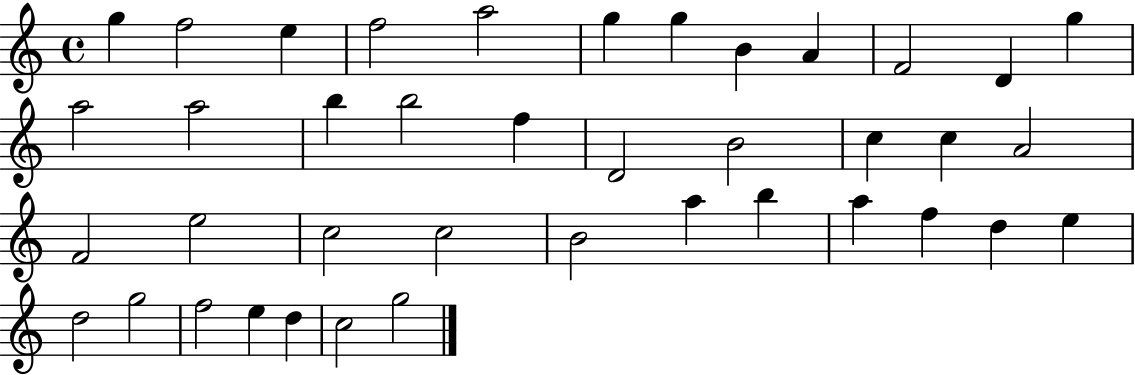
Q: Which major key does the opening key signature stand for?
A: C major